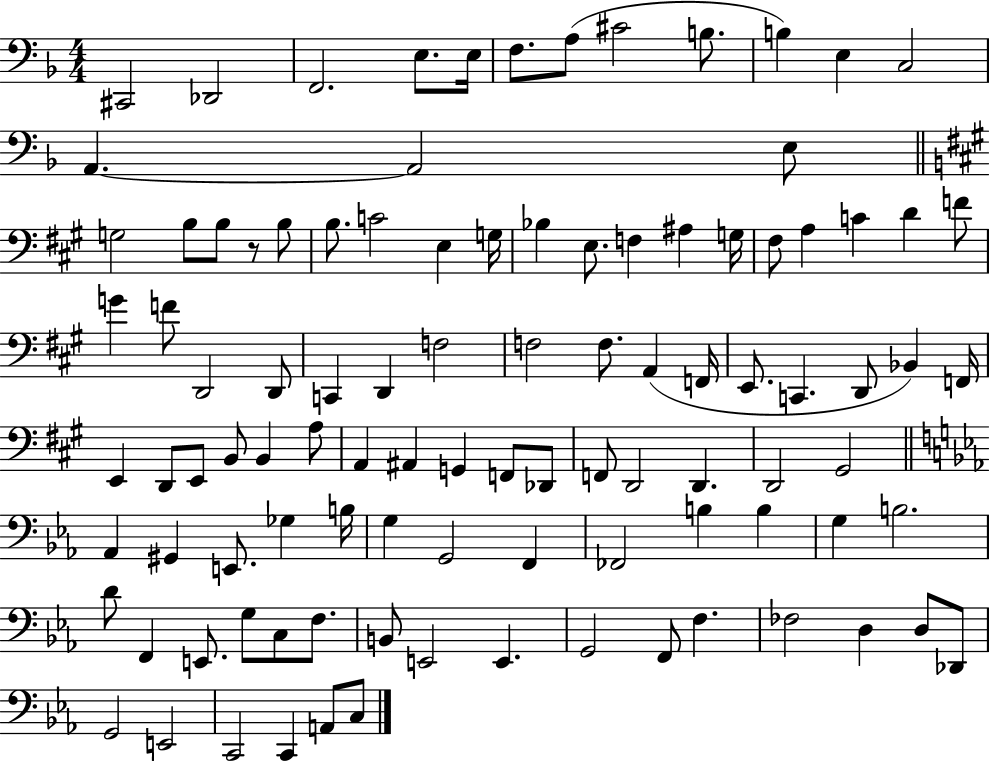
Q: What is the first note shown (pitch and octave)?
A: C#2